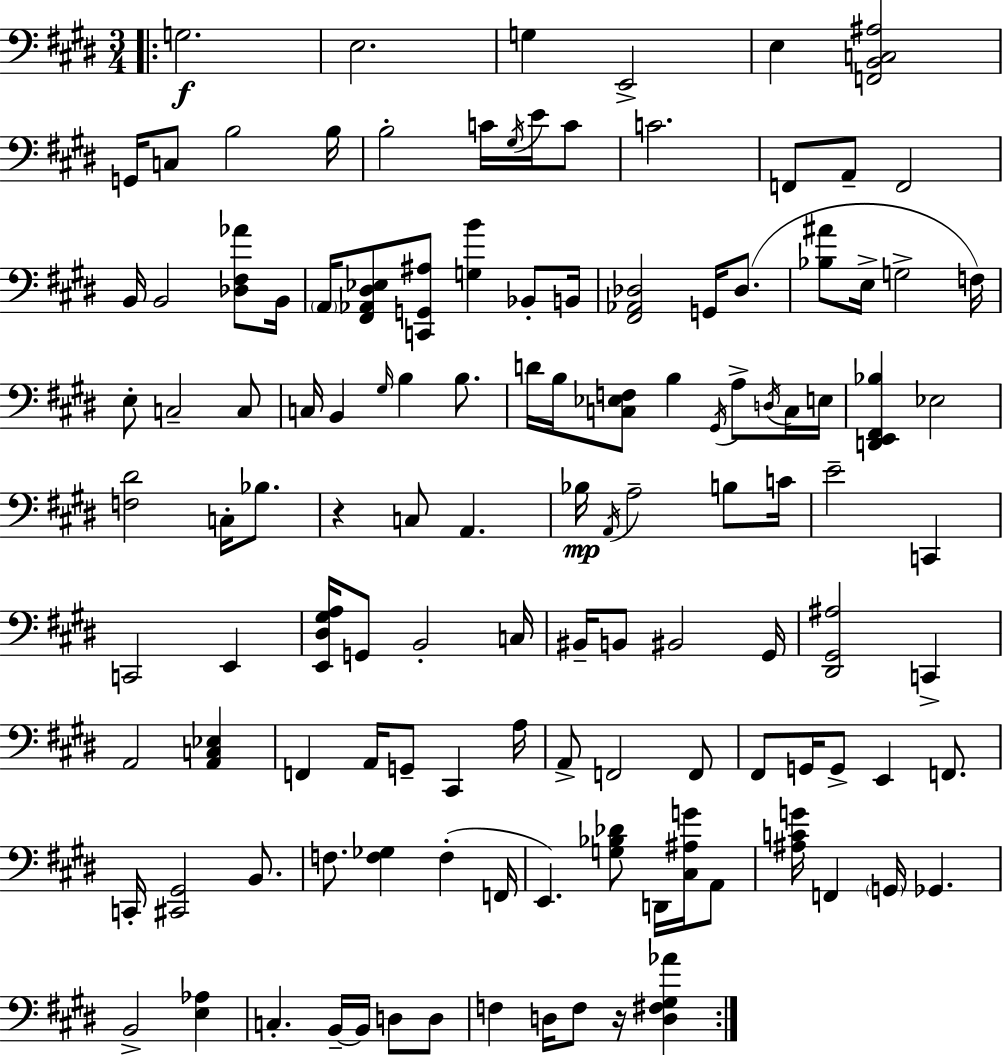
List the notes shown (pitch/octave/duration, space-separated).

G3/h. E3/h. G3/q E2/h E3/q [F2,B2,C3,A#3]/h G2/s C3/e B3/h B3/s B3/h C4/s {G#3/s} E4/s C4/e C4/h. F2/e A2/e F2/h B2/s B2/h [Db3,F#3,Ab4]/e B2/s A2/s [F#2,Ab2,D#3,Eb3]/e [C2,G2,A#3]/e [G3,B4]/q Bb2/e B2/s [F#2,Ab2,Db3]/h G2/s Db3/e. [Bb3,A#4]/e E3/s G3/h F3/s E3/e C3/h C3/e C3/s B2/q {G#3/s} B3/q B3/e. D4/s B3/s [C3,Eb3,F3]/e B3/q {G#2/s} A3/e {D3/s} C3/s E3/s [D2,E2,F#2,Bb3]/q Eb3/h [F3,D#4]/h C3/s Bb3/e. R/q C3/e A2/q. Bb3/s {A2/s} A3/h B3/e C4/s E4/h C2/q C2/h E2/q [E2,D#3,G#3,A3]/s G2/e B2/h C3/s B#2/s B2/e B#2/h G#2/s [D#2,G#2,A#3]/h C2/q A2/h [A2,C3,Eb3]/q F2/q A2/s G2/e C#2/q A3/s A2/e F2/h F2/e F#2/e G2/s G2/e E2/q F2/e. C2/s [C#2,G#2]/h B2/e. F3/e. [F3,Gb3]/q F3/q F2/s E2/q. [G3,Bb3,Db4]/e D2/s [C#3,A#3,G4]/s A2/e [A#3,C4,G4]/s F2/q G2/s Gb2/q. B2/h [E3,Ab3]/q C3/q. B2/s B2/s D3/e D3/e F3/q D3/s F3/e R/s [D3,F#3,G#3,Ab4]/q